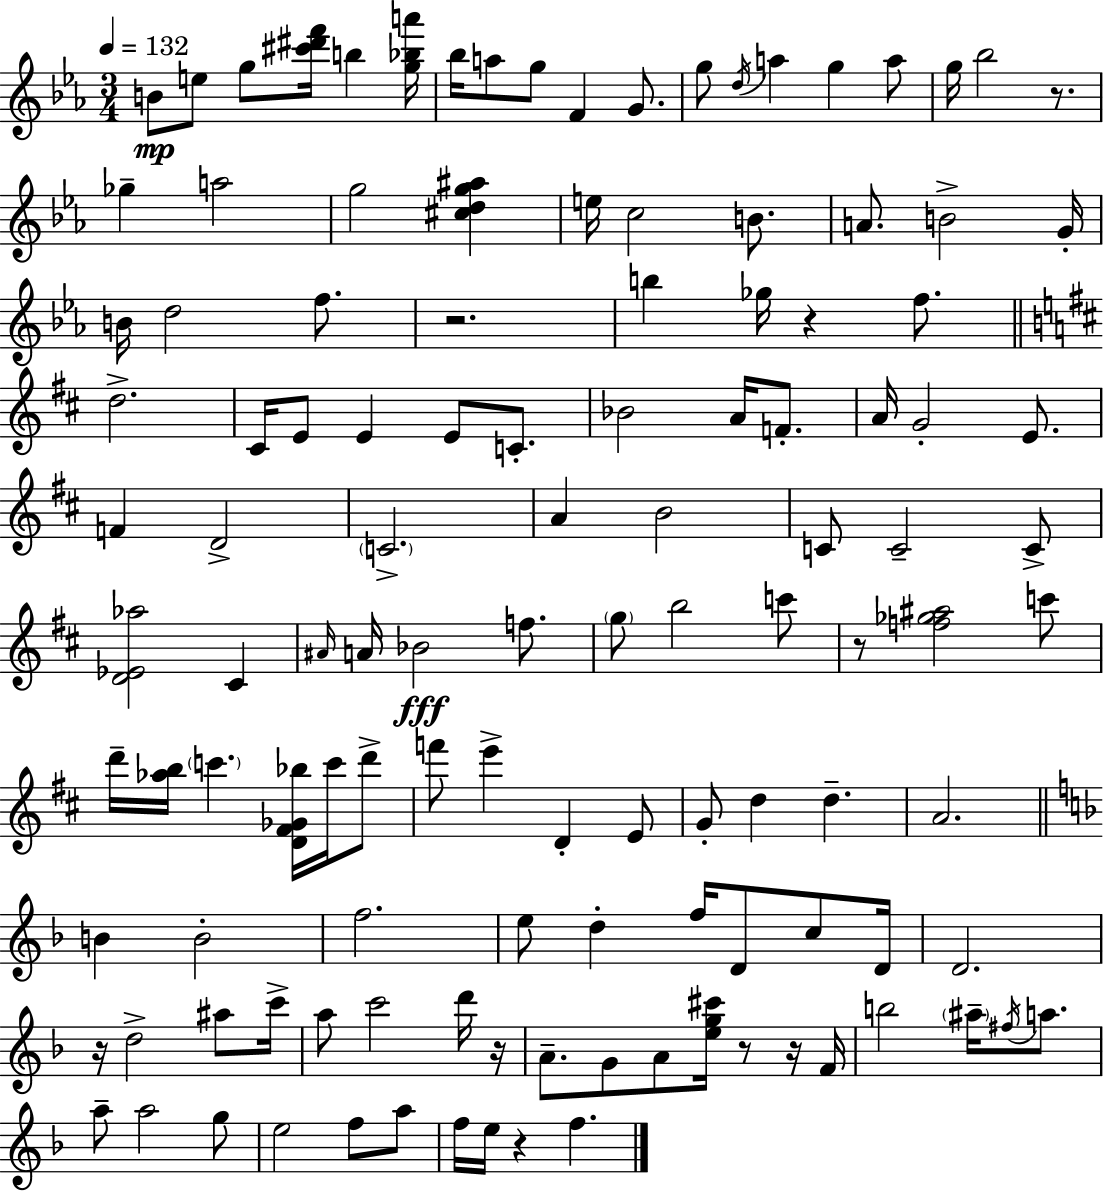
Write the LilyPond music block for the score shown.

{
  \clef treble
  \numericTimeSignature
  \time 3/4
  \key c \minor
  \tempo 4 = 132
  b'8\mp e''8 g''8 <cis''' dis''' f'''>16 b''4 <g'' bes'' a'''>16 | bes''16 a''8 g''8 f'4 g'8. | g''8 \acciaccatura { d''16 } a''4 g''4 a''8 | g''16 bes''2 r8. | \break ges''4-- a''2 | g''2 <cis'' d'' g'' ais''>4 | e''16 c''2 b'8. | a'8. b'2-> g'16-. | \break b'16 d''2 f''8. | r2. | b''4 ges''16 r4 f''8. | \bar "||" \break \key b \minor d''2.-> | cis'16 e'8 e'4 e'8 c'8.-. | bes'2 a'16 f'8.-. | a'16 g'2-. e'8. | \break f'4 d'2-> | \parenthesize c'2.-> | a'4 b'2 | c'8 c'2-- c'8-> | \break <d' ees' aes''>2 cis'4 | \grace { ais'16 } a'16 bes'2\fff f''8. | \parenthesize g''8 b''2 c'''8 | r8 <f'' ges'' ais''>2 c'''8 | \break d'''16-- <aes'' b''>16 \parenthesize c'''4. <d' fis' ges' bes''>16 c'''16 d'''8-> | f'''8 e'''4-> d'4-. e'8 | g'8-. d''4 d''4.-- | a'2. | \break \bar "||" \break \key f \major b'4 b'2-. | f''2. | e''8 d''4-. f''16 d'8 c''8 d'16 | d'2. | \break r16 d''2-> ais''8 c'''16-> | a''8 c'''2 d'''16 r16 | a'8.-- g'8 a'8 <e'' g'' cis'''>16 r8 r16 f'16 | b''2 \parenthesize ais''16-- \acciaccatura { fis''16 } a''8. | \break a''8-- a''2 g''8 | e''2 f''8 a''8 | f''16 e''16 r4 f''4. | \bar "|."
}